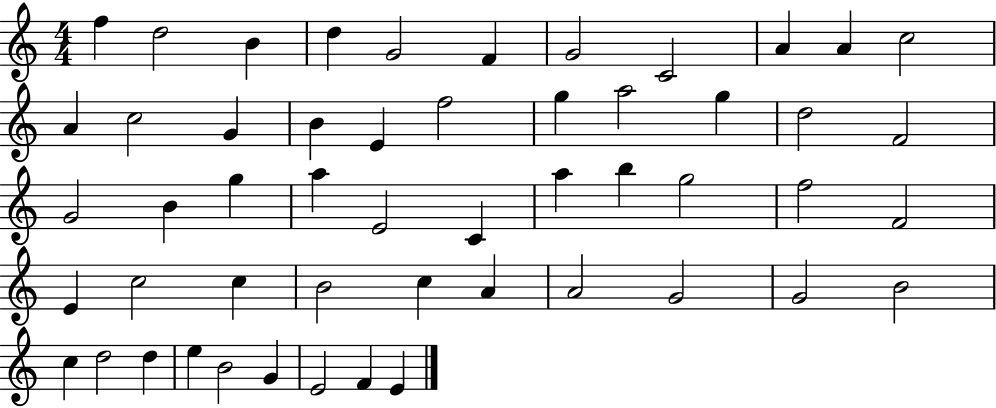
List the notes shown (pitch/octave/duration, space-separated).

F5/q D5/h B4/q D5/q G4/h F4/q G4/h C4/h A4/q A4/q C5/h A4/q C5/h G4/q B4/q E4/q F5/h G5/q A5/h G5/q D5/h F4/h G4/h B4/q G5/q A5/q E4/h C4/q A5/q B5/q G5/h F5/h F4/h E4/q C5/h C5/q B4/h C5/q A4/q A4/h G4/h G4/h B4/h C5/q D5/h D5/q E5/q B4/h G4/q E4/h F4/q E4/q